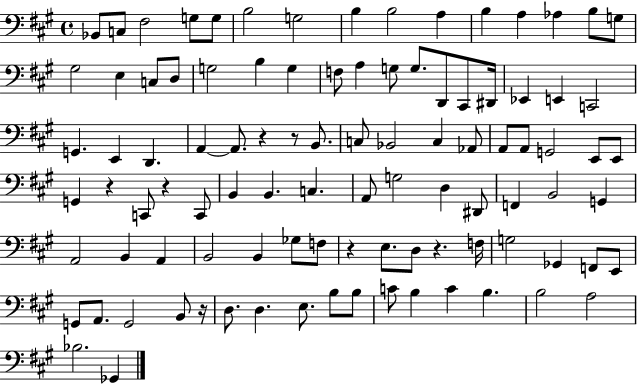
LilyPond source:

{
  \clef bass
  \time 4/4
  \defaultTimeSignature
  \key a \major
  bes,8 c8 fis2 g8 g8 | b2 g2 | b4 b2 a4 | b4 a4 aes4 b8 g8 | \break gis2 e4 c8 d8 | g2 b4 g4 | f8 a4 g8 g8. d,8 cis,8 dis,16 | ees,4 e,4 c,2 | \break g,4. e,4 d,4. | a,4~ a,8. r4 r8 b,8. | c8 bes,2 c4 aes,8 | a,8 a,8 g,2 e,8 e,8 | \break g,4 r4 c,8 r4 c,8 | b,4 b,4. c4. | a,8 g2 d4 dis,8 | f,4 b,2 g,4 | \break a,2 b,4 a,4 | b,2 b,4 ges8 f8 | r4 e8. d8 r4. f16 | g2 ges,4 f,8 e,8 | \break g,8 a,8. g,2 b,8 r16 | d8. d4. e8. b8 b8 | c'8 b4 c'4 b4. | b2 a2 | \break bes2. ges,4 | \bar "|."
}